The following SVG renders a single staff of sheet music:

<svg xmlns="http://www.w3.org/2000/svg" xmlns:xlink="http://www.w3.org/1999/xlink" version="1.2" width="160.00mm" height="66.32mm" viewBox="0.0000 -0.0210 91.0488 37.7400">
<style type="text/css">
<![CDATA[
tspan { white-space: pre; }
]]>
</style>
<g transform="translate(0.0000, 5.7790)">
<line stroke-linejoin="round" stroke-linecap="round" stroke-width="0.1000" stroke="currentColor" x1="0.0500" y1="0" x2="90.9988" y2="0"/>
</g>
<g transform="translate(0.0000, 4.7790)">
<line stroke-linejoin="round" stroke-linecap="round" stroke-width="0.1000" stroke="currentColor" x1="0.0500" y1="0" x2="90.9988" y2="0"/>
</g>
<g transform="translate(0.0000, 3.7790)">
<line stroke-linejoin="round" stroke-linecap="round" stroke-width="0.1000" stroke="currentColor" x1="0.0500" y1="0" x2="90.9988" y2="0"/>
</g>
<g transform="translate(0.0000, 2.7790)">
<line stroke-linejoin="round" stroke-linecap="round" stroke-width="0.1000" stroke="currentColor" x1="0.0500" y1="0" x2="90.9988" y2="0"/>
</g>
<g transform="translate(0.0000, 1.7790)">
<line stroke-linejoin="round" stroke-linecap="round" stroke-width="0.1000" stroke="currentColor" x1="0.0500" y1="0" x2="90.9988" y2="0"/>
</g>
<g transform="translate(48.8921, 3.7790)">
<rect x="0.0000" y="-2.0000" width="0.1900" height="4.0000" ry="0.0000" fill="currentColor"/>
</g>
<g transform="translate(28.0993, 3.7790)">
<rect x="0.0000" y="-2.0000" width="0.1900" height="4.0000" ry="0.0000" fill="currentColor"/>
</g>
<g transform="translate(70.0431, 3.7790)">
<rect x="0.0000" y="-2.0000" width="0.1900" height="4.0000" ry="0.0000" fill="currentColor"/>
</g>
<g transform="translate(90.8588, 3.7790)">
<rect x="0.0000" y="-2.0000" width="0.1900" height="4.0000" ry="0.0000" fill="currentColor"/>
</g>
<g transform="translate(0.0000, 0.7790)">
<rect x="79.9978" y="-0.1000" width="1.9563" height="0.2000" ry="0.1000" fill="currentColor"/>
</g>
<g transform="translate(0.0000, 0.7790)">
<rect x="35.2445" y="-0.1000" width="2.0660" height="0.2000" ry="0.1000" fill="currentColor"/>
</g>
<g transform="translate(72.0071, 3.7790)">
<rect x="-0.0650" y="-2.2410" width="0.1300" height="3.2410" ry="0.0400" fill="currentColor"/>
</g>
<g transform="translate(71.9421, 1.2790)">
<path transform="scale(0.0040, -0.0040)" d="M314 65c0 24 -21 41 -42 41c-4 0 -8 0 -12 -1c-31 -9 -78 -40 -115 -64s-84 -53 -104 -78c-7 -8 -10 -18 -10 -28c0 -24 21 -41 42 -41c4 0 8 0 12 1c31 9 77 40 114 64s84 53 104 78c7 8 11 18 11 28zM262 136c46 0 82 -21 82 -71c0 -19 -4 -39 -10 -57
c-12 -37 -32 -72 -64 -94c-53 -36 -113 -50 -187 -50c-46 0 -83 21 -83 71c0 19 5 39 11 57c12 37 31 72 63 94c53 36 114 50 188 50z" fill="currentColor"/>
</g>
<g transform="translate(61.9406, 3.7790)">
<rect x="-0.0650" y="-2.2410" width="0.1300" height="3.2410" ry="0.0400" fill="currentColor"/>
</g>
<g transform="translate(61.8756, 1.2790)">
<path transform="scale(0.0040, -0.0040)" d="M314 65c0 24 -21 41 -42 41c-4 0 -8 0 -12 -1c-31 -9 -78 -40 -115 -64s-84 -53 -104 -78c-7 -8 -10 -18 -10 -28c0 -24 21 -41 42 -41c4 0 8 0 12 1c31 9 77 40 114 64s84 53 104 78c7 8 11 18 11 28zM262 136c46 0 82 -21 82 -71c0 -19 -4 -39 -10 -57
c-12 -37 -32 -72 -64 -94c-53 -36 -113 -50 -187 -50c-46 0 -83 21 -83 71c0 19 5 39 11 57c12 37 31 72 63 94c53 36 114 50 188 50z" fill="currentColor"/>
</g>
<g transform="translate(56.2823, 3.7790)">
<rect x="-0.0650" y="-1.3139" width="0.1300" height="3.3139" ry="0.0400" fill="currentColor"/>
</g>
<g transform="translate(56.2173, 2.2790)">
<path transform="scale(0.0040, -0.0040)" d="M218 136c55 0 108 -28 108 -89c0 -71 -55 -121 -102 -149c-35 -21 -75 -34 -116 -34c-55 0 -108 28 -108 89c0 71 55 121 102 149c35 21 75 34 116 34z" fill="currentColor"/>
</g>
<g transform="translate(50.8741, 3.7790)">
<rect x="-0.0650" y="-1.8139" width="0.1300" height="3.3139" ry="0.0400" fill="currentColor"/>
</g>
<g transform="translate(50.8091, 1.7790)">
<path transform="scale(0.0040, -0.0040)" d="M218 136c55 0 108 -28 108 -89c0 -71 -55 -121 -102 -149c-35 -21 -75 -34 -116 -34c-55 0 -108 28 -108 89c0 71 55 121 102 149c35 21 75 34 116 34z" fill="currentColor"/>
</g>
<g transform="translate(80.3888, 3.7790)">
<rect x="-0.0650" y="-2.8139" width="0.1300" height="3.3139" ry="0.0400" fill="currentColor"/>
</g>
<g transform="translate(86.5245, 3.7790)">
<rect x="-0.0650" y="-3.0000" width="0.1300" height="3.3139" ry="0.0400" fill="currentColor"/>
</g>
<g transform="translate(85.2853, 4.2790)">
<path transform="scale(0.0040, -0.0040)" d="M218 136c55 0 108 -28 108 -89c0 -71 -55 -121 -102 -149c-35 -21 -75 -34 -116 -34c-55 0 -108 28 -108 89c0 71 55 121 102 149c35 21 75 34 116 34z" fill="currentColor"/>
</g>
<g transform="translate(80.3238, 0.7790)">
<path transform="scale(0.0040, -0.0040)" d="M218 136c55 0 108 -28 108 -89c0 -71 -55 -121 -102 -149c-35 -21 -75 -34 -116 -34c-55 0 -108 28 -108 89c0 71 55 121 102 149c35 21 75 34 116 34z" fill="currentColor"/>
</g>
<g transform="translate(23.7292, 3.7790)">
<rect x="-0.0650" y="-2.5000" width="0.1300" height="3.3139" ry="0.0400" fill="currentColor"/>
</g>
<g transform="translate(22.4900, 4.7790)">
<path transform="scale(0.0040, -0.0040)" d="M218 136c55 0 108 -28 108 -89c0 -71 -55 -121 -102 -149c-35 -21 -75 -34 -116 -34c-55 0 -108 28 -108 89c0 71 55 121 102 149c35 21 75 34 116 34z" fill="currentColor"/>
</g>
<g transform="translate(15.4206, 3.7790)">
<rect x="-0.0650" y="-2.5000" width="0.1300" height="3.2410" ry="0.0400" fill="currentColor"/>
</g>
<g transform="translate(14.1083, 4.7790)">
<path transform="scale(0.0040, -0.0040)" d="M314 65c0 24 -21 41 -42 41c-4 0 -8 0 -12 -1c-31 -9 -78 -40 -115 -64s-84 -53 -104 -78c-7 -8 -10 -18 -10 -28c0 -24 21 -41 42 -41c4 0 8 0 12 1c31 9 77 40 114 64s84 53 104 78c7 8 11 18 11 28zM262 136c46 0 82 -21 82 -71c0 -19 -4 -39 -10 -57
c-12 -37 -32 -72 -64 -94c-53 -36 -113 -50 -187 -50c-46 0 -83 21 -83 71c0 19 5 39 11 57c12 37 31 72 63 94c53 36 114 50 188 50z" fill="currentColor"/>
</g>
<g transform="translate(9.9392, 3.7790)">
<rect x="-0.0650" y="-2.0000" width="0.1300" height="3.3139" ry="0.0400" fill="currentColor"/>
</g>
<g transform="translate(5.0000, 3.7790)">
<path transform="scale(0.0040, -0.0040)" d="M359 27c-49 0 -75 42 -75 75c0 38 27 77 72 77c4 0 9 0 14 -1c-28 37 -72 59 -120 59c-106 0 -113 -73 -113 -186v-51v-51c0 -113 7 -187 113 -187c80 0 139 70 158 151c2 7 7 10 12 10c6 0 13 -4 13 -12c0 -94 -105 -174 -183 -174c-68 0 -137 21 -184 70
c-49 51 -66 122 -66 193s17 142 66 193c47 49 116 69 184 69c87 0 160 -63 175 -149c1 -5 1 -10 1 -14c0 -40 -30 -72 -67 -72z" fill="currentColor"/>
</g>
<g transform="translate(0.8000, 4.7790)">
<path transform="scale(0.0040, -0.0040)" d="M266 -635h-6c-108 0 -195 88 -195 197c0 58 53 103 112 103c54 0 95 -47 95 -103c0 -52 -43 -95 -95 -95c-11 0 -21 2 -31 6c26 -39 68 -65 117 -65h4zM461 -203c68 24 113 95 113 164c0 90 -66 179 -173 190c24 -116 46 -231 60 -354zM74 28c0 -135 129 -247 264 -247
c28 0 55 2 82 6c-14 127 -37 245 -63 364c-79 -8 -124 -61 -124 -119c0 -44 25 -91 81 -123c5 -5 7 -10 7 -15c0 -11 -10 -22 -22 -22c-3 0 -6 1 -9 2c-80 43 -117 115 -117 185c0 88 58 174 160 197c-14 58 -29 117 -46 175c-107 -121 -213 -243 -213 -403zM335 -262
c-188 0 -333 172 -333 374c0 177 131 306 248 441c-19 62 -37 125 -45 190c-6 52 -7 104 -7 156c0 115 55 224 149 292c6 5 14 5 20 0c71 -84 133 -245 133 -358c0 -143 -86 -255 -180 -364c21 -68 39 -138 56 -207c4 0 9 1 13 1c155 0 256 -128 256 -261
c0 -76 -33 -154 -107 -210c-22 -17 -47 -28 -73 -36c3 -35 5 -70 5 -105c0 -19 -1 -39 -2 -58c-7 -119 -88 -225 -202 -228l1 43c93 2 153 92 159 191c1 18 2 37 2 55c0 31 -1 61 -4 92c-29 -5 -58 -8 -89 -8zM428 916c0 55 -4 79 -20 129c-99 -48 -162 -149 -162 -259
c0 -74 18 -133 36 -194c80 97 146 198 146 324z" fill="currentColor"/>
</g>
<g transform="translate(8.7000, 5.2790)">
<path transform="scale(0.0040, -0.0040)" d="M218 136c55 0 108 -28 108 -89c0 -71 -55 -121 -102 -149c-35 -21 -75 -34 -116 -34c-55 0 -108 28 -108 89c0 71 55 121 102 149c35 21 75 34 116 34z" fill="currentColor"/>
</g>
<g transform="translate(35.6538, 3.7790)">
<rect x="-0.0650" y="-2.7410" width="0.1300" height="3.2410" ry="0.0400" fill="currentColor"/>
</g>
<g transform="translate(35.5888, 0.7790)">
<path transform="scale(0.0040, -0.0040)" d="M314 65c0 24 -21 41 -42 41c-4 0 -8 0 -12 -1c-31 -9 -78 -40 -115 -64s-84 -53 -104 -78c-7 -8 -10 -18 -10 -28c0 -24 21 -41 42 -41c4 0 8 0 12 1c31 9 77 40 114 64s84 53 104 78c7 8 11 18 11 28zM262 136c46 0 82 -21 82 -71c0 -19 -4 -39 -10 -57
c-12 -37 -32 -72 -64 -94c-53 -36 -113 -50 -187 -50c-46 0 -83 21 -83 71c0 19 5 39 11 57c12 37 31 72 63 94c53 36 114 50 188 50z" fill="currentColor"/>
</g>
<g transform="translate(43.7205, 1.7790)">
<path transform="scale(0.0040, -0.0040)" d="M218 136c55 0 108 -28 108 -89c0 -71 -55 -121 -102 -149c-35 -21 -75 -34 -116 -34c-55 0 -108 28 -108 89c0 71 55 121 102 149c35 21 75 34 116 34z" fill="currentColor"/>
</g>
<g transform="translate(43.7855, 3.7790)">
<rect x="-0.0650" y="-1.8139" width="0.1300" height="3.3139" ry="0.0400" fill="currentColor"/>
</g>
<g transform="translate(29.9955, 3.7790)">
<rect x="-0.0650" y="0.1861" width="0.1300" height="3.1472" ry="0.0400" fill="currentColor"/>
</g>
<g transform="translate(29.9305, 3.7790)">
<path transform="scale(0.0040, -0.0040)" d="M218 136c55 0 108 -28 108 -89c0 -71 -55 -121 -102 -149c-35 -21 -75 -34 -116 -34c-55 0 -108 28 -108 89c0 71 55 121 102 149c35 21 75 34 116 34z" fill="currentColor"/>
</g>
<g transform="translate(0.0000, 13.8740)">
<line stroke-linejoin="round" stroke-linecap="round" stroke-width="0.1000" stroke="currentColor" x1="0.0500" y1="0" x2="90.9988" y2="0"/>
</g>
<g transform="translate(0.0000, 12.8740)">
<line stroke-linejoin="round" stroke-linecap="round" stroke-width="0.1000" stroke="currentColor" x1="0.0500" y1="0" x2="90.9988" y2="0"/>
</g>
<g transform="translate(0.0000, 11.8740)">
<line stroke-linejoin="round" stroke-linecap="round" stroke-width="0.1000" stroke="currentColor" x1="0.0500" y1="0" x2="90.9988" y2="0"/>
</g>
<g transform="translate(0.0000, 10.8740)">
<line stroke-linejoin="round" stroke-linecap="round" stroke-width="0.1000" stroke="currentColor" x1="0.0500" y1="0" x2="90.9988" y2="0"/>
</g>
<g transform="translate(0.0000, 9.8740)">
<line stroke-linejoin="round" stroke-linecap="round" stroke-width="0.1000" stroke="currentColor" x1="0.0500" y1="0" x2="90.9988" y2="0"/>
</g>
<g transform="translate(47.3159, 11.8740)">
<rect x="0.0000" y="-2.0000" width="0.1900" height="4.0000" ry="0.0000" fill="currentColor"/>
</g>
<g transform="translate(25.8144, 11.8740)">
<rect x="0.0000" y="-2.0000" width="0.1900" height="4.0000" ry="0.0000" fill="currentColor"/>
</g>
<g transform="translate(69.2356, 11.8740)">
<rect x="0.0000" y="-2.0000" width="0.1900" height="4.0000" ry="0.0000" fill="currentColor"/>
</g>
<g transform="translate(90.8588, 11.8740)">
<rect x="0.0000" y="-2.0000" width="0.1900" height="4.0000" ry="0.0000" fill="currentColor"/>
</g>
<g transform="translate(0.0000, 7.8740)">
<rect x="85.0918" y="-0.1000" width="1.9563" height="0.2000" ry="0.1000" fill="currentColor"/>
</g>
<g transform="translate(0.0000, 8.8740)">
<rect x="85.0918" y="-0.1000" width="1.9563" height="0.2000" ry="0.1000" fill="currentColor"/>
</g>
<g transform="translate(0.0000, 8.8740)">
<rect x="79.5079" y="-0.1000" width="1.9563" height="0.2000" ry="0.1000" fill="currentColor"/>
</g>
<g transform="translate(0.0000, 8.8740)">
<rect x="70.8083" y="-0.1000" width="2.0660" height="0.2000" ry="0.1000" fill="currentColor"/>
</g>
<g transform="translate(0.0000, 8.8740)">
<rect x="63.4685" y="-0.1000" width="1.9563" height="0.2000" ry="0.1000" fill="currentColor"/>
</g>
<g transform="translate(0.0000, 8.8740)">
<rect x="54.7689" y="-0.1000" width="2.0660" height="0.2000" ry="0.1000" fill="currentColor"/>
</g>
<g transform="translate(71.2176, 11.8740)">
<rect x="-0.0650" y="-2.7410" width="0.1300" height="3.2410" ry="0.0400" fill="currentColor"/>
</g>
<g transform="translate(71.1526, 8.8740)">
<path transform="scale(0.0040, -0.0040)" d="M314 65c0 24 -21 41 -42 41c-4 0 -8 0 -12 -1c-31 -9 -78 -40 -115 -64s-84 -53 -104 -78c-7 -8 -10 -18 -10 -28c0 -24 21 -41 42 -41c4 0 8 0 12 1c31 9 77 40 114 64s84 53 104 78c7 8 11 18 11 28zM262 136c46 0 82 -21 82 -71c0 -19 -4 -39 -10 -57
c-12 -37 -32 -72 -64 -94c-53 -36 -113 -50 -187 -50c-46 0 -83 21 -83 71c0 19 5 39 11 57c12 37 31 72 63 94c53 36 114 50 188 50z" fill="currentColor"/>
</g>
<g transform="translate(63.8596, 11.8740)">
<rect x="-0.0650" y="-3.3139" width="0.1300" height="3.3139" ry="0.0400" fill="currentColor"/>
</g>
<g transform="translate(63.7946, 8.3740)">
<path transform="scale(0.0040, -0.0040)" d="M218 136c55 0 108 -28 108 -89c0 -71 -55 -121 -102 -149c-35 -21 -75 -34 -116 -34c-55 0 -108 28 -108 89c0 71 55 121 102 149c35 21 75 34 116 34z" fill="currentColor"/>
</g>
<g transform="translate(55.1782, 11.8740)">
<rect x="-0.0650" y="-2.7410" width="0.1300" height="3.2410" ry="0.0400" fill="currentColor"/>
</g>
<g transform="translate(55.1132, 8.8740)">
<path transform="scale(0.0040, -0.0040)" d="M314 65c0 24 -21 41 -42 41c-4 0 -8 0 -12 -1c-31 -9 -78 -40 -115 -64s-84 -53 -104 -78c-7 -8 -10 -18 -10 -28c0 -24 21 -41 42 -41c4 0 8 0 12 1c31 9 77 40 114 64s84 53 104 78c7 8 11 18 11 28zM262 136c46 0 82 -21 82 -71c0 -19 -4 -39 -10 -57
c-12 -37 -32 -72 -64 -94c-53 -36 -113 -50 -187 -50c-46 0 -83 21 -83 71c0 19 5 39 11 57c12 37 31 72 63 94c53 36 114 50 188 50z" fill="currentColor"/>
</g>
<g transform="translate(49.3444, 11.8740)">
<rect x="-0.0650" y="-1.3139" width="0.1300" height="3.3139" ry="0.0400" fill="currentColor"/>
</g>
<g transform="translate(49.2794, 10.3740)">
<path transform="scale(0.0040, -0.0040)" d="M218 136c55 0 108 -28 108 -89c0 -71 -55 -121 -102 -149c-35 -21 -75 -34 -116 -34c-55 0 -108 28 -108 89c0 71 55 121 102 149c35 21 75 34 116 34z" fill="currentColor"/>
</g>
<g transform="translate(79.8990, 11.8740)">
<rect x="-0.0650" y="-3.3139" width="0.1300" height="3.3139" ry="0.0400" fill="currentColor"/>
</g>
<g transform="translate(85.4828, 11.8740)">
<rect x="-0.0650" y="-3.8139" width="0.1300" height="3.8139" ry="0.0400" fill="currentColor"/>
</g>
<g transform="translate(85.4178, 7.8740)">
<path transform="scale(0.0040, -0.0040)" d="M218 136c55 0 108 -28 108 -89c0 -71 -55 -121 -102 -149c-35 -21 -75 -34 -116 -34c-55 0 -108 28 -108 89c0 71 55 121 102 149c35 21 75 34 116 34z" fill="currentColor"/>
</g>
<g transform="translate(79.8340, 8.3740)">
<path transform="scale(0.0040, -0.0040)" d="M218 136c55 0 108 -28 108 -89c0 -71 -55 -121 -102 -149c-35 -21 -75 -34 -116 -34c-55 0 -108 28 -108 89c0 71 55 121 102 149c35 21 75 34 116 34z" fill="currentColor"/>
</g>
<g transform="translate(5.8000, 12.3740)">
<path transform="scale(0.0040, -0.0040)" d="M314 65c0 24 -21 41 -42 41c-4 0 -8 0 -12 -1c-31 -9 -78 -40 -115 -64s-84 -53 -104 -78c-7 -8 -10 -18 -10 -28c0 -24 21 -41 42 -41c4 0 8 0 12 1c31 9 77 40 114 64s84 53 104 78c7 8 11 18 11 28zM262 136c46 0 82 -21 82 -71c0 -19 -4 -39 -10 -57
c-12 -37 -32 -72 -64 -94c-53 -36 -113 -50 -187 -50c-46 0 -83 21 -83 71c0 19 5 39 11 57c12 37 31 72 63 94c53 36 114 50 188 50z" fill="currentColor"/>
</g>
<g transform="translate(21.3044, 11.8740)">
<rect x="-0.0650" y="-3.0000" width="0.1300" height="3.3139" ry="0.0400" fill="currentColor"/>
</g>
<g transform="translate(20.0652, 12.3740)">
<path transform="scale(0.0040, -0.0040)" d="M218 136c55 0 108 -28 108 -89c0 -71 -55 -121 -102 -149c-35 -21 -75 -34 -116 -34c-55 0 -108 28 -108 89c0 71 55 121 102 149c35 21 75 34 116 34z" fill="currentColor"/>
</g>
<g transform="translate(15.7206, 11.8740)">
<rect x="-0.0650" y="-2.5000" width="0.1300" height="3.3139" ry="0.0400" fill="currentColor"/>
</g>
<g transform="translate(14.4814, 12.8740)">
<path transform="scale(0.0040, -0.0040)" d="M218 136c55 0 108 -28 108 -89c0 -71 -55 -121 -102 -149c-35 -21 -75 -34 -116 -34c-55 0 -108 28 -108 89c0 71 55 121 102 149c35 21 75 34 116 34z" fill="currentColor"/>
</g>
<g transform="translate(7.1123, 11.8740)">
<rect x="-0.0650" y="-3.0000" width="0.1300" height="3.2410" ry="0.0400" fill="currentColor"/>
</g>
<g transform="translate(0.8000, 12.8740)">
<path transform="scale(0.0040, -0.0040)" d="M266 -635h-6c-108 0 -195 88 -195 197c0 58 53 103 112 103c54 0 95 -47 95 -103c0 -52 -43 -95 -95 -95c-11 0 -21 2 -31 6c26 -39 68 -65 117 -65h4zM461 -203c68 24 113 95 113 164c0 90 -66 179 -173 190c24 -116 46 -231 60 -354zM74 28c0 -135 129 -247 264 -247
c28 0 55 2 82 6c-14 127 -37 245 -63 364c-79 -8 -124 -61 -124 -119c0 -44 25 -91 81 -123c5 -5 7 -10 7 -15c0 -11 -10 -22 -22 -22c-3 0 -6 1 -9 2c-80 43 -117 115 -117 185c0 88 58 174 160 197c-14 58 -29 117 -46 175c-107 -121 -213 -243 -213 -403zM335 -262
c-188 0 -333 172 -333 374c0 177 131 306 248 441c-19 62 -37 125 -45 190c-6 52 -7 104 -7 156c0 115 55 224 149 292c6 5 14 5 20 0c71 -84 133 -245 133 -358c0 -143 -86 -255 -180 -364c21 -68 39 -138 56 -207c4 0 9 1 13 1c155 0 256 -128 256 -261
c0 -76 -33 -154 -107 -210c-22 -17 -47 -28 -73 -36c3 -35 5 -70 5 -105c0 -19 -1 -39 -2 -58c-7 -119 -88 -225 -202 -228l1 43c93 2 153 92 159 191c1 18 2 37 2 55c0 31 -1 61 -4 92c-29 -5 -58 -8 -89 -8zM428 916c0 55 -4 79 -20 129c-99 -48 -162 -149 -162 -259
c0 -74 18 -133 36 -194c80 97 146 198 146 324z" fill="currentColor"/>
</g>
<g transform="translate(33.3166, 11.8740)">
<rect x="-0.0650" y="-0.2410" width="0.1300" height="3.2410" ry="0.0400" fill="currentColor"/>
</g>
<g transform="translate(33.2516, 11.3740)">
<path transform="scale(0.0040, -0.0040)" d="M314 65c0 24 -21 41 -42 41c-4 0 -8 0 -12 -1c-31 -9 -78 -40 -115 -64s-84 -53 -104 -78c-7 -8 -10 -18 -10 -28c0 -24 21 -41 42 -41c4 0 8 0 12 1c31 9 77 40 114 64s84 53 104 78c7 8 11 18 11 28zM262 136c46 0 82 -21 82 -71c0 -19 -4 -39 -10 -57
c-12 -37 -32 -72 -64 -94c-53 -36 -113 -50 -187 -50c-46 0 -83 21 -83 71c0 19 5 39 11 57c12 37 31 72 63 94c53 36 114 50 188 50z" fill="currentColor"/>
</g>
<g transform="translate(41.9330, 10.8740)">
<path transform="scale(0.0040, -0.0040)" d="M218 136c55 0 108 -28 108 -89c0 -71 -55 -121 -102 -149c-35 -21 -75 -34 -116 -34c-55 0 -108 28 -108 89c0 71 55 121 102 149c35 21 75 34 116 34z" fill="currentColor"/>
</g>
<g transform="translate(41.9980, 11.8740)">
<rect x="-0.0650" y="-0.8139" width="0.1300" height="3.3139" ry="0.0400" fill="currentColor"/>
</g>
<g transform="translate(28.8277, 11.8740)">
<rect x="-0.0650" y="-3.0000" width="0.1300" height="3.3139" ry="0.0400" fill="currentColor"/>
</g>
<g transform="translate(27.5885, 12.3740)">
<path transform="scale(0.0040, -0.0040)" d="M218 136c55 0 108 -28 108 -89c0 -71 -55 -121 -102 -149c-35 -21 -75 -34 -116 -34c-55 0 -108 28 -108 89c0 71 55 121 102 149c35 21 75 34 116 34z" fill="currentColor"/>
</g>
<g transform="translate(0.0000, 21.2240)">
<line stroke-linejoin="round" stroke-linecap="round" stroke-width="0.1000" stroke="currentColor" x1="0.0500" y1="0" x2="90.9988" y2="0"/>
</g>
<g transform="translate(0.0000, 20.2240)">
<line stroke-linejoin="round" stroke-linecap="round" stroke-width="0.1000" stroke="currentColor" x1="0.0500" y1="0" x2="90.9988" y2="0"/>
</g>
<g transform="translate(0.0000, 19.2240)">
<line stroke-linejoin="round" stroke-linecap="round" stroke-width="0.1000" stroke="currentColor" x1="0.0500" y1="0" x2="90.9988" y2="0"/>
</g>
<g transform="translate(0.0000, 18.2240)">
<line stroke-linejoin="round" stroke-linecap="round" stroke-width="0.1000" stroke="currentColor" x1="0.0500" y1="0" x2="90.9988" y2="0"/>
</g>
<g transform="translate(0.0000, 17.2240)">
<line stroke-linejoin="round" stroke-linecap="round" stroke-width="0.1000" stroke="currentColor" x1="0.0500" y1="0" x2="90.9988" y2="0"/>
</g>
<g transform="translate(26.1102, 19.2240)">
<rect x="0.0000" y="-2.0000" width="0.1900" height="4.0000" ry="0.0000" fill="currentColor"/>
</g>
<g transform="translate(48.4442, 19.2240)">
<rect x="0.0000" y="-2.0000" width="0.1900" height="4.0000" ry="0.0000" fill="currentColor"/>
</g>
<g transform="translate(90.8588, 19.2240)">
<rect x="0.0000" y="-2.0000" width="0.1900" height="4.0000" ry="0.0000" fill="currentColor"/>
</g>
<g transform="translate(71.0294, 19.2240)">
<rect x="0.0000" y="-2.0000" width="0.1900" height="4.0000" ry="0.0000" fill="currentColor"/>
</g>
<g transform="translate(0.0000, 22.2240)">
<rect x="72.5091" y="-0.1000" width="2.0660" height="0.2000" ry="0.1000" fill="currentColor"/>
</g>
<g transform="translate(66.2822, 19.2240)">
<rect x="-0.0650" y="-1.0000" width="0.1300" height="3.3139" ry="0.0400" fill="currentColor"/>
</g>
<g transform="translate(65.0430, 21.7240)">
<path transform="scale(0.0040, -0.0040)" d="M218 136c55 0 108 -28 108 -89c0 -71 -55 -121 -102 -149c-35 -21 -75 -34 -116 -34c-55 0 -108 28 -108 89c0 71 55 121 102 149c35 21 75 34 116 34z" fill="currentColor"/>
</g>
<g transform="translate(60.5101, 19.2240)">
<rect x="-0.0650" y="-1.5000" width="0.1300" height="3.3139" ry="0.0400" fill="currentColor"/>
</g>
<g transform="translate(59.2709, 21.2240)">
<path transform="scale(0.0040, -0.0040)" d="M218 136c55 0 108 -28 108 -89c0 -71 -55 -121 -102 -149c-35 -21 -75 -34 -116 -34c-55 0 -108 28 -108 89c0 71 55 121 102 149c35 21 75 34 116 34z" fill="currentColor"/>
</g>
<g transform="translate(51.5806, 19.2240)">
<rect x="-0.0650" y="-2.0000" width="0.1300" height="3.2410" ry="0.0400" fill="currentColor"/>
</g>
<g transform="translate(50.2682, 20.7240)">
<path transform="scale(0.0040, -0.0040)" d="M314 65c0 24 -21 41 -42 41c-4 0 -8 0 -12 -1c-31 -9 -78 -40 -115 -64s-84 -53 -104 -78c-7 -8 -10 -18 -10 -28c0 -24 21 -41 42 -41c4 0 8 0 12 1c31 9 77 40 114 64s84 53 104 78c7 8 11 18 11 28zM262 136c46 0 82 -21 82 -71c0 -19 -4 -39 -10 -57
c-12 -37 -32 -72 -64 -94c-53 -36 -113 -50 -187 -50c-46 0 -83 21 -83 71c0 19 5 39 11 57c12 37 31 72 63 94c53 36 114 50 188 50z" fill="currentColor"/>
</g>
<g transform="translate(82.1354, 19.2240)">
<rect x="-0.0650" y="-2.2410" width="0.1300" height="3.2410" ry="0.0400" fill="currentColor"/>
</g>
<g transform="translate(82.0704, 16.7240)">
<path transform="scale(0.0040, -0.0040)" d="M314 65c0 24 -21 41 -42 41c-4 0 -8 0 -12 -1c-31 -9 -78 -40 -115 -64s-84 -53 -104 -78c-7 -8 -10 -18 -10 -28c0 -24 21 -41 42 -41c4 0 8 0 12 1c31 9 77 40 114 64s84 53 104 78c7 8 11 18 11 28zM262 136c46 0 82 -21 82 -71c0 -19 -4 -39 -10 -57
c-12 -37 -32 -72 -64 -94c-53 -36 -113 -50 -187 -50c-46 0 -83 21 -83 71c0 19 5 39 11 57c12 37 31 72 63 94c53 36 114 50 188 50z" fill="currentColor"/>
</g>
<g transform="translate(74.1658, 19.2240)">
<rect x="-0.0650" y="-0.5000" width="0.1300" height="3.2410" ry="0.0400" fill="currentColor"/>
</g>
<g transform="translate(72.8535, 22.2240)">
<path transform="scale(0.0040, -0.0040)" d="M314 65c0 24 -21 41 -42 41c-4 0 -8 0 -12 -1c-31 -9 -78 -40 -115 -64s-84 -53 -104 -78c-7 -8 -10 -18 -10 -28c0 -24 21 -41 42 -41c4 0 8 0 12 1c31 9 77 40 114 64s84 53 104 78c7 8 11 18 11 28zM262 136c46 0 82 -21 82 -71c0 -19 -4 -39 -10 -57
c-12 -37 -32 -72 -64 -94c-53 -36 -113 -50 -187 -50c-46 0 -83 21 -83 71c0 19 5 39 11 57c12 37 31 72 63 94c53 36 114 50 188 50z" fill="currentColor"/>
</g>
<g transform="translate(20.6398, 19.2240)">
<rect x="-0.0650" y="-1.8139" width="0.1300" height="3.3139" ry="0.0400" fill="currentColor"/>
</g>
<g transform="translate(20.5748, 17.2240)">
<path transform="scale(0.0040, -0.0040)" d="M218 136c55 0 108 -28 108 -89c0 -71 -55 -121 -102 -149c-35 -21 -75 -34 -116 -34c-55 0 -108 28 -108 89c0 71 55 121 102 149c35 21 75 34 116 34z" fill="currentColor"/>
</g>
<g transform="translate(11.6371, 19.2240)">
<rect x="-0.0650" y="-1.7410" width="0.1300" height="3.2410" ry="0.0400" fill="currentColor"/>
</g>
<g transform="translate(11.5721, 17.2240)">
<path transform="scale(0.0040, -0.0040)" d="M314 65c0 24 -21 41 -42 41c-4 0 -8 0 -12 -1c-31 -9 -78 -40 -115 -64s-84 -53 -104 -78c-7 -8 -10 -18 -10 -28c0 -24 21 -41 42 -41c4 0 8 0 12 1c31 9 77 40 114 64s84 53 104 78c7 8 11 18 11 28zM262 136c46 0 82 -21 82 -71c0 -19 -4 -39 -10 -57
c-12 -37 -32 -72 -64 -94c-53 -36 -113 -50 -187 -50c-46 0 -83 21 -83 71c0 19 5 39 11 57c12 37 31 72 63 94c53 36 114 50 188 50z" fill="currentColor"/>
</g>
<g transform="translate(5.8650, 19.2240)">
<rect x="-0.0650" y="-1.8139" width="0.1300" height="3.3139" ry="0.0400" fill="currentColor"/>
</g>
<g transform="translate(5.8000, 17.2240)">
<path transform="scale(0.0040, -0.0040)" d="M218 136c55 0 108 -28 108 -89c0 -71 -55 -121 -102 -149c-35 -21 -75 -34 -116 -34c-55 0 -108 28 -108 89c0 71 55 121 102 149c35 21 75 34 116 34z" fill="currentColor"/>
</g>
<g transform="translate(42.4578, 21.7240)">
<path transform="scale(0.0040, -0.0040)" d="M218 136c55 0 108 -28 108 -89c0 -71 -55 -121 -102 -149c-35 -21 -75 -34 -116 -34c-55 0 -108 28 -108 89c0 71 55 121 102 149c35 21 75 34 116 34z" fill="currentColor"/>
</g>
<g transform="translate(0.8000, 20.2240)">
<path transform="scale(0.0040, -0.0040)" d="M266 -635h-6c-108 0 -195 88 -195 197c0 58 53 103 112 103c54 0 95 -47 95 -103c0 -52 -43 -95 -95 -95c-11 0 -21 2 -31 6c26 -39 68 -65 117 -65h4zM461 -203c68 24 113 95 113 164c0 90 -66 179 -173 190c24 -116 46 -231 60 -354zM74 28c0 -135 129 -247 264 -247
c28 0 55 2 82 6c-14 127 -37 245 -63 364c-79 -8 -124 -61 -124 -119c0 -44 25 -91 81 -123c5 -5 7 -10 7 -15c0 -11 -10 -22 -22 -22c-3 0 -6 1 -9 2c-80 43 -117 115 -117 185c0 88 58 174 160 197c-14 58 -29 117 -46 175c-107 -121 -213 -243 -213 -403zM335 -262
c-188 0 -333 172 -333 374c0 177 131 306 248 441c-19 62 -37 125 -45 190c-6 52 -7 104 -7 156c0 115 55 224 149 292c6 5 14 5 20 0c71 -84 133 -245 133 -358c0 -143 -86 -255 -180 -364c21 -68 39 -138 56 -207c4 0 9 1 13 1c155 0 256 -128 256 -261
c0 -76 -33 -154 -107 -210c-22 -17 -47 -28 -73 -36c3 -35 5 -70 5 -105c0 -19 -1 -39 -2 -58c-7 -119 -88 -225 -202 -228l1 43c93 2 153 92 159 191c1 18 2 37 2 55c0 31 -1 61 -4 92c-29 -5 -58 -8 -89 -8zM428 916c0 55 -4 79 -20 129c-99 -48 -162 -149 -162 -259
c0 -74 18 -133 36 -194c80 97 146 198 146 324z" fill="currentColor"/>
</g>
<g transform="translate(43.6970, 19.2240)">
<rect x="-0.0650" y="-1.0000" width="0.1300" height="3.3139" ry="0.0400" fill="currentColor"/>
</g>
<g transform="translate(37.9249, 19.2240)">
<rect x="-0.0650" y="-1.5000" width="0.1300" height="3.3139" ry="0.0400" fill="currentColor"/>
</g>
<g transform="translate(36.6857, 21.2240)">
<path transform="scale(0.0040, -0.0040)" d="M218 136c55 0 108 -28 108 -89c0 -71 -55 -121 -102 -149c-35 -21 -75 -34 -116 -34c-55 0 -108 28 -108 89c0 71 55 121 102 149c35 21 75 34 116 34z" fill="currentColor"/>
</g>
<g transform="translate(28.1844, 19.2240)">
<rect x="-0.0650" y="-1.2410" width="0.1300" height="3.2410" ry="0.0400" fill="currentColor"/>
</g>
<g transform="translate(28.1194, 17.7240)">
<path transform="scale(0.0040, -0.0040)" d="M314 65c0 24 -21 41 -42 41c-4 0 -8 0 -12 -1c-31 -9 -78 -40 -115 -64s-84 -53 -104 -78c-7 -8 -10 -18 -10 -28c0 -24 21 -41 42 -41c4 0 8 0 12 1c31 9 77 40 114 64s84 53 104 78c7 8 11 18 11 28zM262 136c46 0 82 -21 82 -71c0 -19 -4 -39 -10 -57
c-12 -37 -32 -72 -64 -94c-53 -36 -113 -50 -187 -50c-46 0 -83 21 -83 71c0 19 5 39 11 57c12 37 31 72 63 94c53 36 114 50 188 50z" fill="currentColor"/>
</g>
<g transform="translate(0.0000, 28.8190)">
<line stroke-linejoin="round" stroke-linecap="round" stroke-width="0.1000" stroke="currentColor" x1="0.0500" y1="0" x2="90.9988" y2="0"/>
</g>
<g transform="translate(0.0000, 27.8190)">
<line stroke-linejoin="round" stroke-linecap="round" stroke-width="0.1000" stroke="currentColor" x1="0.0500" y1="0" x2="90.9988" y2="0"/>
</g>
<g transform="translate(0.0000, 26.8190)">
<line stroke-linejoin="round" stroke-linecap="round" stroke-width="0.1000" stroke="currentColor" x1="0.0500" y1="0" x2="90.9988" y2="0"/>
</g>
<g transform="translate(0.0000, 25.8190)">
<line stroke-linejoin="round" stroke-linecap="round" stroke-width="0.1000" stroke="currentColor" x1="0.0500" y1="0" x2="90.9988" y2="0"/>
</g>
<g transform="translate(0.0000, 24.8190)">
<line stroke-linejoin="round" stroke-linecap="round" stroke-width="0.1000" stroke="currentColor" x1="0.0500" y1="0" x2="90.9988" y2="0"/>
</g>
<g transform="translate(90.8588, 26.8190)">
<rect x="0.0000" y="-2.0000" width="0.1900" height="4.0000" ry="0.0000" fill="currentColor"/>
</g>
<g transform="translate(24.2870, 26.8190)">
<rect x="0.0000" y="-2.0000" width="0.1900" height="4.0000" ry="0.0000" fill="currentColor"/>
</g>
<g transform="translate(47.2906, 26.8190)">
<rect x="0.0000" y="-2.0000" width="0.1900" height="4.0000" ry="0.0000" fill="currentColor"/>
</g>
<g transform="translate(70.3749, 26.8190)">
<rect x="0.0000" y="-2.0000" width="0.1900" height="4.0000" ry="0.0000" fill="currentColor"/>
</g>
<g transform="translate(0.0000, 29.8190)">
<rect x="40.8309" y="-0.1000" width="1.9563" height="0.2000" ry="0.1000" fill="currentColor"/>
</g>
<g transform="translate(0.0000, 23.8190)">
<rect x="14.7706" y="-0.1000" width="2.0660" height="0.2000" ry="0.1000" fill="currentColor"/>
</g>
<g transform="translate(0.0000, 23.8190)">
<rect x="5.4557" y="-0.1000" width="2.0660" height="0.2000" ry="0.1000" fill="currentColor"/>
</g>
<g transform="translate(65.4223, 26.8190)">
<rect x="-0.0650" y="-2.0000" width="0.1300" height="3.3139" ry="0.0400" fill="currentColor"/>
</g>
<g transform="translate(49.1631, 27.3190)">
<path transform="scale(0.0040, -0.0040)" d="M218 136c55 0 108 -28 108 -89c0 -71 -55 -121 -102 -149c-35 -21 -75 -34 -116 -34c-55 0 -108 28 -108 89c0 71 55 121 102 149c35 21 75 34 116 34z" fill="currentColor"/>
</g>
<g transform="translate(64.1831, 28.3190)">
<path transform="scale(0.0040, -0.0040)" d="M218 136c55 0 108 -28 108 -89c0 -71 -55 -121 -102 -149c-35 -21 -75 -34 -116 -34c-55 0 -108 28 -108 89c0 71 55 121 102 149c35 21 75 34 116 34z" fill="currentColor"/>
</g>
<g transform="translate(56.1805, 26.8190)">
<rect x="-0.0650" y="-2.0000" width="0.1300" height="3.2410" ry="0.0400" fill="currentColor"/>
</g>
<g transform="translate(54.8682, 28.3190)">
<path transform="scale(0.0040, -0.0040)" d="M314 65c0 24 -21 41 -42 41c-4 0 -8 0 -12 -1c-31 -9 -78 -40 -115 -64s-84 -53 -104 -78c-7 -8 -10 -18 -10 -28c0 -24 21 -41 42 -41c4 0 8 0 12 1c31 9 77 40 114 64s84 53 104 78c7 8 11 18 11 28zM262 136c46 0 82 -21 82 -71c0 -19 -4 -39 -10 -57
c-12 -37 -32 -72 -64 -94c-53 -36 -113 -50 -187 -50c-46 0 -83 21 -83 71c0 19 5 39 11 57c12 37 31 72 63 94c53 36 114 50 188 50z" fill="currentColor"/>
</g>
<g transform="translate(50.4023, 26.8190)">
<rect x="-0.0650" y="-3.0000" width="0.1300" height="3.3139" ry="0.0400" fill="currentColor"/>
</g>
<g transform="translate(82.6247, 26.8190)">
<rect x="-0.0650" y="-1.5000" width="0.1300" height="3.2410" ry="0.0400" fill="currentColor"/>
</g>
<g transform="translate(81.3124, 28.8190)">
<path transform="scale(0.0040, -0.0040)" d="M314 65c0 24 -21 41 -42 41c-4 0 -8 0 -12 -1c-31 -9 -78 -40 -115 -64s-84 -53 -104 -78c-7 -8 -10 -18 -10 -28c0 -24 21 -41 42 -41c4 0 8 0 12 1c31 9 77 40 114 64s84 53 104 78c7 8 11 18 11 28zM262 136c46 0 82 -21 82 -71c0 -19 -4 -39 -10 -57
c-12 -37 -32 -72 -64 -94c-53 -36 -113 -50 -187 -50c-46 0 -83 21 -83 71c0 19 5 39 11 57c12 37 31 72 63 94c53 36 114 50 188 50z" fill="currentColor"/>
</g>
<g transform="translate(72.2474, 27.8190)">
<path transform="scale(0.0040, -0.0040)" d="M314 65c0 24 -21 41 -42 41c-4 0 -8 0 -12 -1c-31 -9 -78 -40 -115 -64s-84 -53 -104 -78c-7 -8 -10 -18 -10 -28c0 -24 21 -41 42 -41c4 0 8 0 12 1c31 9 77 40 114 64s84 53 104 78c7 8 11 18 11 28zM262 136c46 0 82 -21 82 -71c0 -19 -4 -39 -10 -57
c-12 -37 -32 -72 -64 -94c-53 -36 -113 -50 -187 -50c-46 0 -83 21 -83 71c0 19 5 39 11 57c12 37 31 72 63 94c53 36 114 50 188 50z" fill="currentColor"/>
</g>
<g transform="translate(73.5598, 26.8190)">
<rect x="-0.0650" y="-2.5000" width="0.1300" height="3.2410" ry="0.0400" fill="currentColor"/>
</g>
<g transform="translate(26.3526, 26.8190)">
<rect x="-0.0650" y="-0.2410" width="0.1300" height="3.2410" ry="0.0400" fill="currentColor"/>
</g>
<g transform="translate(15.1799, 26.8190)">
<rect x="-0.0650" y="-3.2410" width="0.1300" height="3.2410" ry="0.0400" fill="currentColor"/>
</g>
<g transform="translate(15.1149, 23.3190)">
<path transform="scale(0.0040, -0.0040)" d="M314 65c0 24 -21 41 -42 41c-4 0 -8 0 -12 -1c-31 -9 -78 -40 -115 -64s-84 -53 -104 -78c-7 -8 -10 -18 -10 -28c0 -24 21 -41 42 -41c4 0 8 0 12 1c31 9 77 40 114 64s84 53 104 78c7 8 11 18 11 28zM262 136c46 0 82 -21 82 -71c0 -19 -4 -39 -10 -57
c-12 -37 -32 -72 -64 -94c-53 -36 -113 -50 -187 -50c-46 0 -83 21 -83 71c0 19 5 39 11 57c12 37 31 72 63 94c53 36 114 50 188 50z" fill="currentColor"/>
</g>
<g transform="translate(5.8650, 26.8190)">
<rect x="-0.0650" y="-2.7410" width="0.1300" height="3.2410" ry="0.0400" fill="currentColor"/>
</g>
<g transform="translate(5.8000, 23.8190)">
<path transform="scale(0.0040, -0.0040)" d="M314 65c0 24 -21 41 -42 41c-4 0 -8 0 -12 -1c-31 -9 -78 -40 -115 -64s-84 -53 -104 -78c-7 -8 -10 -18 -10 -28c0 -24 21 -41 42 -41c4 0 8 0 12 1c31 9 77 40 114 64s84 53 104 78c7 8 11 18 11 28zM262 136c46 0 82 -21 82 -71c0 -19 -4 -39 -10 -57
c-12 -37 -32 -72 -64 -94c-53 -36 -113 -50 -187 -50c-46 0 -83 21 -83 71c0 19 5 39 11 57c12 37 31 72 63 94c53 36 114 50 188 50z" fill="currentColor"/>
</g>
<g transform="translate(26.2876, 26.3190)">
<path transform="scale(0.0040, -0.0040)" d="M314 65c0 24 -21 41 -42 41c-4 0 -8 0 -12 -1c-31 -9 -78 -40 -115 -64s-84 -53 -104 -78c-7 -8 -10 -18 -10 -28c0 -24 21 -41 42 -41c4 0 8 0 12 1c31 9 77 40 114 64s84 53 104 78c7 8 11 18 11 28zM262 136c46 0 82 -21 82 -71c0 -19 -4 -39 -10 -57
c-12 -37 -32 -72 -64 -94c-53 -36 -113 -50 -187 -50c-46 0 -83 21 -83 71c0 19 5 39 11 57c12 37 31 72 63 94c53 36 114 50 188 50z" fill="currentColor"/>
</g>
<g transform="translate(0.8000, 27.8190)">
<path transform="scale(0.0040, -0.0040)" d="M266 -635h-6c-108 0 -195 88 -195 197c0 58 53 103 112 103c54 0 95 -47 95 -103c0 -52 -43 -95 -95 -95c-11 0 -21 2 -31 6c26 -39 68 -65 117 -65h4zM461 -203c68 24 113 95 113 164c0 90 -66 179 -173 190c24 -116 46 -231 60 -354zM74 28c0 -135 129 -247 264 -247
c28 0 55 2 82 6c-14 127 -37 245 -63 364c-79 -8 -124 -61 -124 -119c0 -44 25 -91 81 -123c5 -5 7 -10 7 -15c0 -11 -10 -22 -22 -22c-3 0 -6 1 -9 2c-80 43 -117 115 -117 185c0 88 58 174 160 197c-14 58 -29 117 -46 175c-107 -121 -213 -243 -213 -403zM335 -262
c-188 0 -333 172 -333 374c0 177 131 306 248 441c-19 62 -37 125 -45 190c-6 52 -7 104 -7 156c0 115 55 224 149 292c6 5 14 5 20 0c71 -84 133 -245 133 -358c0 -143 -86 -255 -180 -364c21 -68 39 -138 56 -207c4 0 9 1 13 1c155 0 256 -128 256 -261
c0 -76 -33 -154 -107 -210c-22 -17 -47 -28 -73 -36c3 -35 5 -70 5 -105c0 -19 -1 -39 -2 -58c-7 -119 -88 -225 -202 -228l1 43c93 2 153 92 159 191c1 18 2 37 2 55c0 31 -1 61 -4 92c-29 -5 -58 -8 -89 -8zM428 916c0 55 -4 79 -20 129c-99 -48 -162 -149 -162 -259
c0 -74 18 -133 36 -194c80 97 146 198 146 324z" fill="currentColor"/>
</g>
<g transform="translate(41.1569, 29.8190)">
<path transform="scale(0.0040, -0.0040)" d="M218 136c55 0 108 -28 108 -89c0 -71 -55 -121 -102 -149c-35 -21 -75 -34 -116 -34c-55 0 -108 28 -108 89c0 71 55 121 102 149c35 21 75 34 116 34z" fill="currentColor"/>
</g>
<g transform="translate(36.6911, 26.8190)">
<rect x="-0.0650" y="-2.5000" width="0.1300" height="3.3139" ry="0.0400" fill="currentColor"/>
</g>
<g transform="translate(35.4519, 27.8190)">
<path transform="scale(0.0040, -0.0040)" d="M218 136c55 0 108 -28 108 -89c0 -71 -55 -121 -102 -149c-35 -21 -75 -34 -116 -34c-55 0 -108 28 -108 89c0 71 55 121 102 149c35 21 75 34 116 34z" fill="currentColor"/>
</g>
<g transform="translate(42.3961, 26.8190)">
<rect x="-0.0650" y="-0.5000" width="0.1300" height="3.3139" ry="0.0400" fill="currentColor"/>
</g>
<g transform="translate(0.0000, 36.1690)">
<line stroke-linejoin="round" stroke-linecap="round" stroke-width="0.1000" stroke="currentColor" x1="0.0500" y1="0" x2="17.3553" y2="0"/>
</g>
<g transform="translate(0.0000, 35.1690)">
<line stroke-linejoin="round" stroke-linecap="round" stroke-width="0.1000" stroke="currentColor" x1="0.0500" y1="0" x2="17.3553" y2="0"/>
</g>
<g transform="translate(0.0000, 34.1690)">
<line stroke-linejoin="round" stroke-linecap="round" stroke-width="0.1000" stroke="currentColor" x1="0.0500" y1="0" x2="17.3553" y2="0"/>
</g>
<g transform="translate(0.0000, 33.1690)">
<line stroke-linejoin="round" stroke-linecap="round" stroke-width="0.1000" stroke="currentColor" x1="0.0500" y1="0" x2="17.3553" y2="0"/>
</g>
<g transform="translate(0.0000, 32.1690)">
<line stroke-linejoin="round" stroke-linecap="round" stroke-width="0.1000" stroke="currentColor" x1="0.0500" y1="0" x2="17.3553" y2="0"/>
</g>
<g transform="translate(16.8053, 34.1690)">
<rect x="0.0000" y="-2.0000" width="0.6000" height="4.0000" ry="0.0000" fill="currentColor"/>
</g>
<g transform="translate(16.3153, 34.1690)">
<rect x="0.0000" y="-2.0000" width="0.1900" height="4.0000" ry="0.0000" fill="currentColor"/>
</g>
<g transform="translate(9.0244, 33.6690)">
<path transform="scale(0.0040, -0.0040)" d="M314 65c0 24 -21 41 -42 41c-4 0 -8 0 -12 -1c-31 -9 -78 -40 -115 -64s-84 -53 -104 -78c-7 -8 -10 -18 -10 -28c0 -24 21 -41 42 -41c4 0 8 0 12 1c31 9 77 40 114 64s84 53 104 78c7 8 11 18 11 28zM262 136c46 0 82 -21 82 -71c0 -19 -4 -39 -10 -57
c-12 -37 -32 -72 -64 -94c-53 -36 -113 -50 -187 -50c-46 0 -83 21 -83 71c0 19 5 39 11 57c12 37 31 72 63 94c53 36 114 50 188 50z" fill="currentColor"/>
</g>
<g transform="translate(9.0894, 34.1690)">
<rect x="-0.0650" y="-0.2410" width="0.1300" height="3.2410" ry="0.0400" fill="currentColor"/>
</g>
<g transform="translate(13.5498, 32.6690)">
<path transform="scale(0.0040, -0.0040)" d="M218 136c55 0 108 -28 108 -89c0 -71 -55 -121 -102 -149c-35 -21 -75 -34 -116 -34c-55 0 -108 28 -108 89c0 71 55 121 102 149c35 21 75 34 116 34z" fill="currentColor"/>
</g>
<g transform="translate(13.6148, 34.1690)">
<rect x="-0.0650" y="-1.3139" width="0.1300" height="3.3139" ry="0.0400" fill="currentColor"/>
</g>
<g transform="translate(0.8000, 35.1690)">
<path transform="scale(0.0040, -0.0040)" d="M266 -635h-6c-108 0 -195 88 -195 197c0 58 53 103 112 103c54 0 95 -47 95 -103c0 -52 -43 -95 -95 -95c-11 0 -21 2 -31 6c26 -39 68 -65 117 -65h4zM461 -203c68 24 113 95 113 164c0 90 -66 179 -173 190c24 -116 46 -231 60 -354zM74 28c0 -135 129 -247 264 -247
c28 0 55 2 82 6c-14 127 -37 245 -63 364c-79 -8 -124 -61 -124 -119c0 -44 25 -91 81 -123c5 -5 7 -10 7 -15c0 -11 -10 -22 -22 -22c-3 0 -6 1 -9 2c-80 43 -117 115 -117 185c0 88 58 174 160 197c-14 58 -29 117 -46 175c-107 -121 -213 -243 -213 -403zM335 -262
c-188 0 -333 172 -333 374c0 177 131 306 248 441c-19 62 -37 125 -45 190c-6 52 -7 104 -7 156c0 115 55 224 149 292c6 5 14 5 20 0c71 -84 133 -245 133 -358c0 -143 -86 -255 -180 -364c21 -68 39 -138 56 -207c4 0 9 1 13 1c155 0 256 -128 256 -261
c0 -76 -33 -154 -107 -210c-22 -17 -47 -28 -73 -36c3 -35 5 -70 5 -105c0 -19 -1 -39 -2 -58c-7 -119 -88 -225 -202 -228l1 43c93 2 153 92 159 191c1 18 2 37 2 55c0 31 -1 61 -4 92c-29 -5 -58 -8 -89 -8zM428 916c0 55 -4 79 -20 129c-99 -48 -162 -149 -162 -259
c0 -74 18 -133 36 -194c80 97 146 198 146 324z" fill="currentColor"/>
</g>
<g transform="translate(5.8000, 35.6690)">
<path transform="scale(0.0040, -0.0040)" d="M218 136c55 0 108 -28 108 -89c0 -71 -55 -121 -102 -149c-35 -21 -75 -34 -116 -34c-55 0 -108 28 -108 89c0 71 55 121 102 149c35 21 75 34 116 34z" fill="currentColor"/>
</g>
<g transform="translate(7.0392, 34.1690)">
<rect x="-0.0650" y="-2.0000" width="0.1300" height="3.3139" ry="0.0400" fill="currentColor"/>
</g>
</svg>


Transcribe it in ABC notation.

X:1
T:
M:C
L:1/8
K:C
F2 G4 G2 | B2 a4 f2 | f2 e2 g4 | g4 a2 A2 |
A4 G2 A2 | A2 c4 d2 | e2 a4 b2 | a4 b2 c'2 |
f2 f4 f2 | e4 E2 D2 | F4 E2 D2 | C4 g4 |
a4 b4 | c4 G2 C2 | A2 F4 F2 | G4 E4 |
F2 c4 e2 |]